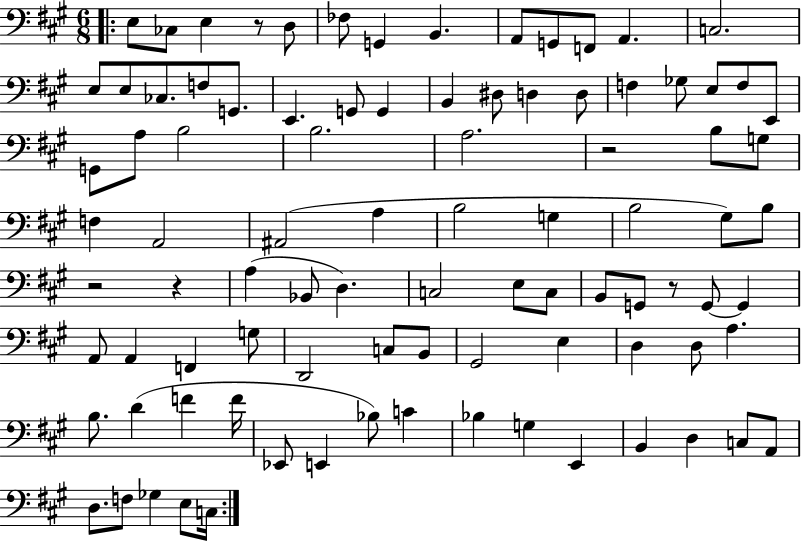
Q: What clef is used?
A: bass